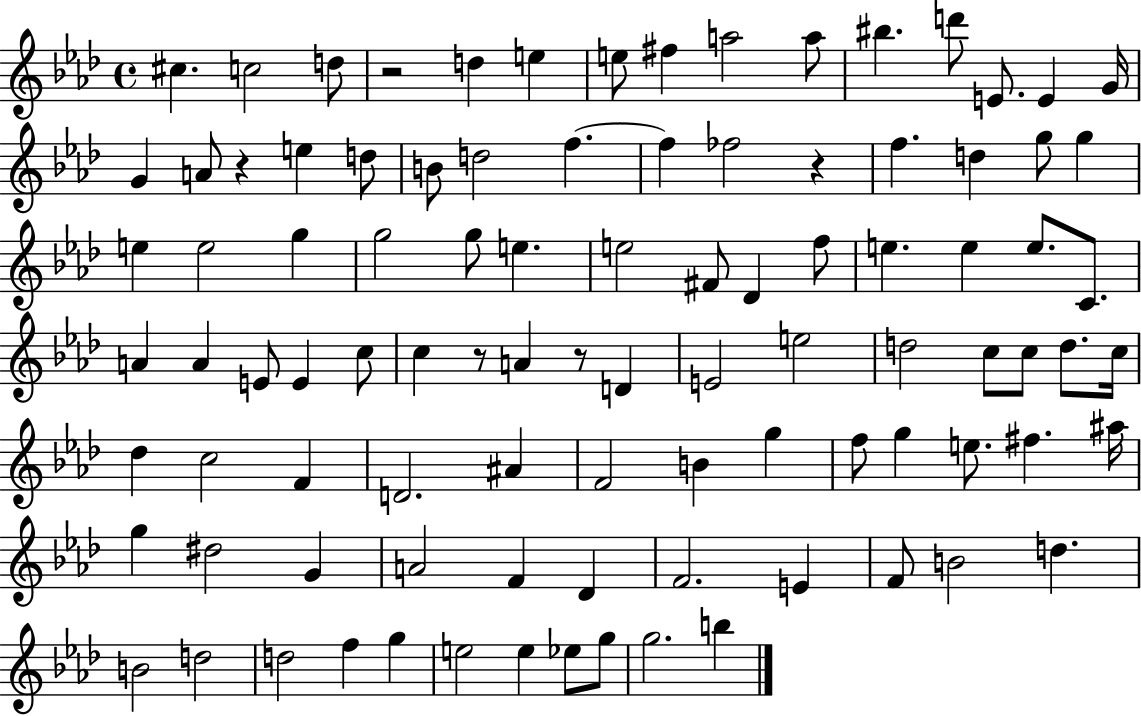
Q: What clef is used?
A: treble